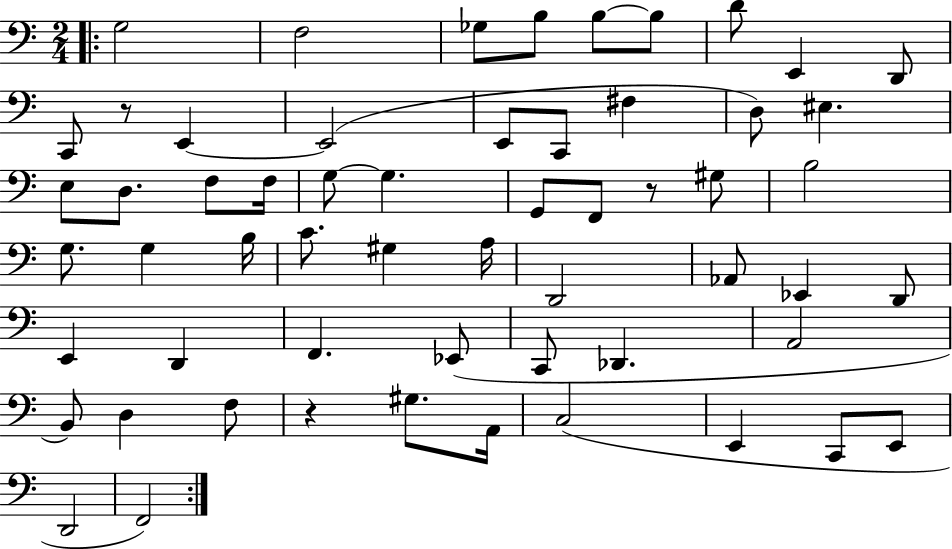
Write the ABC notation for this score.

X:1
T:
M:2/4
L:1/8
K:C clef=bass
|: G,4 | F,4 | _G, B, B,- B, | D E,,2 D,, |
C,, z E,,2- | (E,,4 | E,, C,, ^F,2 | D,) ^E,3 |
E, D,3/2 F, F,/2 | G,- G,3 | G,, F,, z ^G, | B,4 |
G,3/2 G,2 B,/2 | C3/2 ^G,2 A,/2 | D,,4 | _A,, _E,,2 D,, |
E,,2 D,,2 | F,,3 (_E,, | C,, _D,,3 | A,,4 |
B,,) D,2 F, | z2 ^G,3/2 A,,/2 | (C,4 | E,,2 C,, E,, |
D,,4 | F,,4) :|